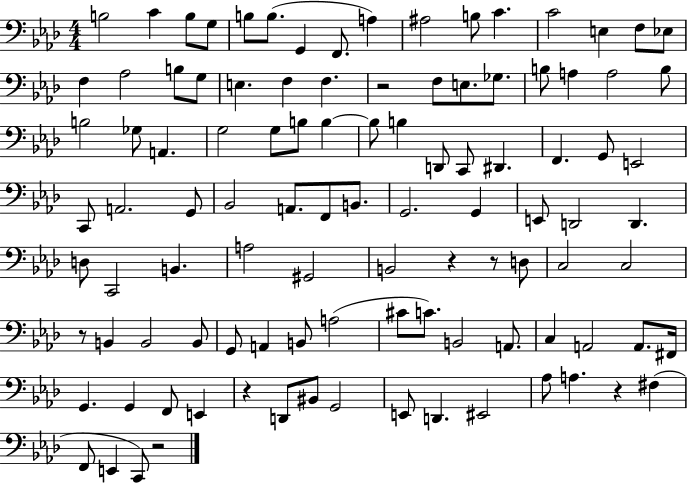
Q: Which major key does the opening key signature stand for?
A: Ab major